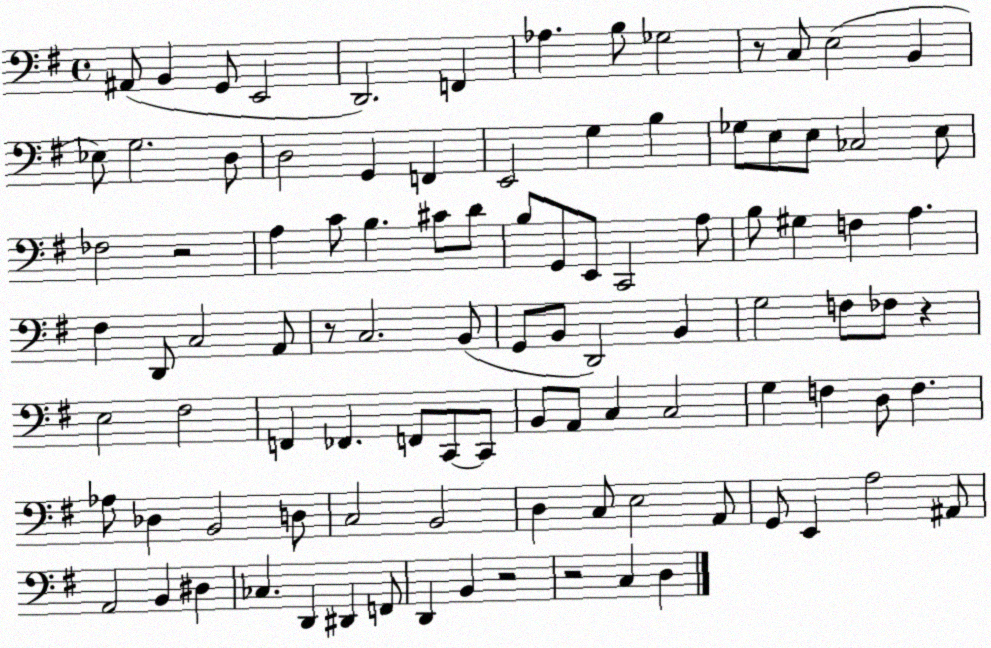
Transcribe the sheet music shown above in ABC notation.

X:1
T:
M:C
L:1/8
K:G clef=bass
(^A,, B,,2 G,, E,,4 | D,,6) =F,,2 | _A,3 B, _G,4 | z C, (E,4 B,,2 |
_E,) G,6 D, | D,4 G,,2 =F,,2 | E,,4 G,2 B,2 | _G, E, E, _C,4 E, |
_F,4 z4 | A,2 C B,3 ^C D | B, G,, E,, C,,4 A, | B, ^G,2 =F,2 A,3 |
F,2 D,, C,4 A,, | z C,6 (B,, | G,, B,, D,,4) B,,2 | G,4 =F, _F, z2 |
E,4 F,4 | =F,,2 _F,,3 =F,, C,,- C,, | B,, A,, C,2 C,4 | G,2 =F,2 D, =F,3 |
_A, _D,2 B,,4 =D, | C,4 B,,4 | D,2 C, E,4 A,, | G,, E,,2 A,4 ^A,, |
A,,4 B,,2 ^D,2 | _C,3 D,,2 ^D,,2 =F,, | D,,2 B,,2 z4 | z4 C,2 D,2 |]